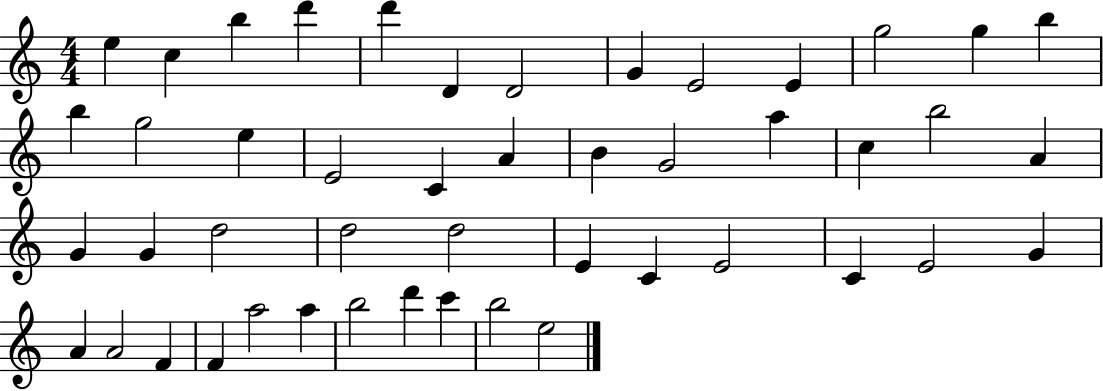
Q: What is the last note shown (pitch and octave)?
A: E5